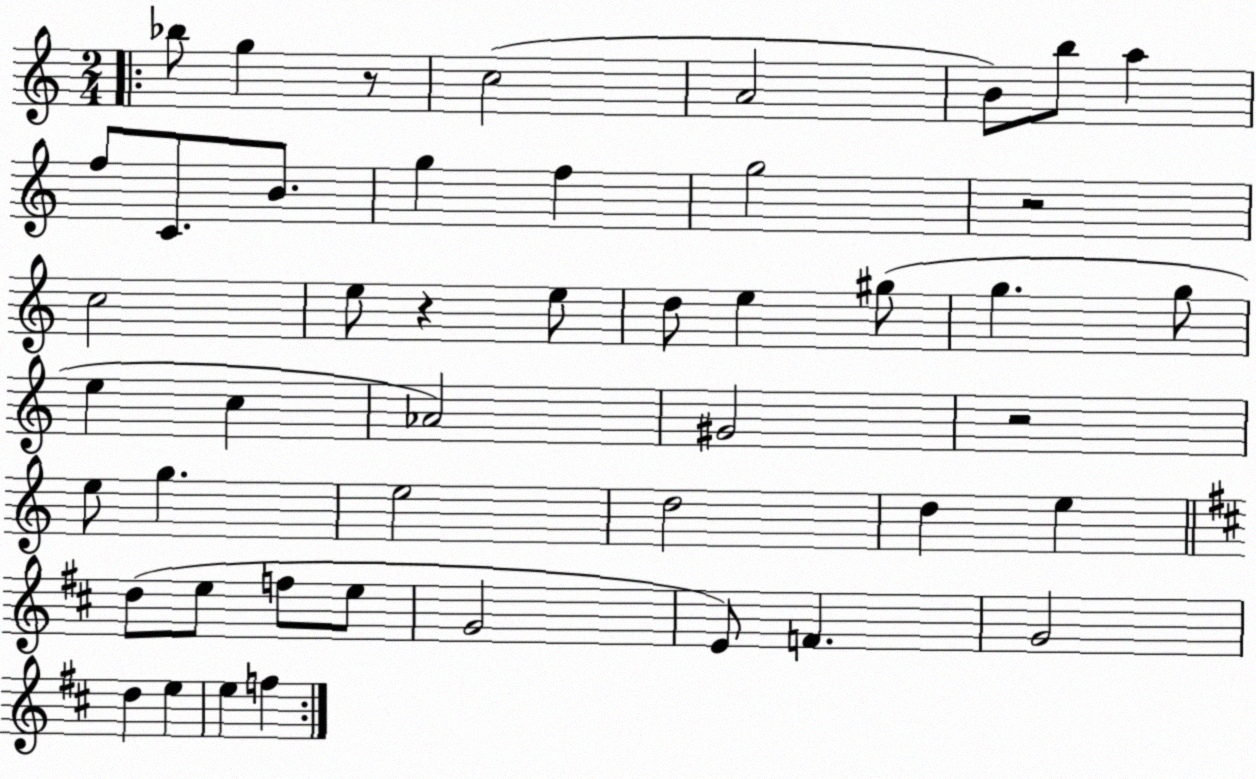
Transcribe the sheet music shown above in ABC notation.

X:1
T:
M:2/4
L:1/8
K:C
|: _b g2 z | (c4 | A4 | B) b a2 |
f C3/2 B3/2 | g2 f2 | g4 | z4 |
c4 | e z2 e | d e2 (^g | g3 g |
e2 c2 | _A4) | ^G4 | z4 |
e g3 | e4 | d4 | d2 e2 ||
K:Bm
(d e =f e | G4 | E) =F3 | G4 |
d2 e2 | e2 =f2 :|